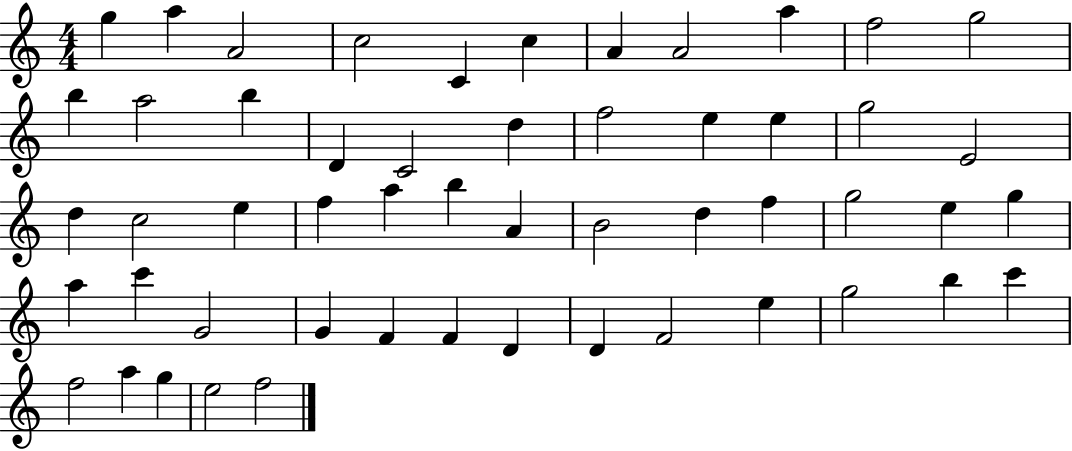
X:1
T:
M:4/4
L:1/8
K:C
g2 a2 A4 | c4 C2 c2 | A2 A4 a2 | f4 g4 |
b2 a4 b2 | D2 C4 d2 | f4 e2 e2 | g4 E4 |
d2 c4 e2 | f2 a2 b2 A2 | B4 d2 f2 | g4 e2 g2 |
a2 c'2 G4 | G2 F2 F2 D2 | D2 F4 e2 | g4 b2 c'2 |
f4 a2 g2 | e4 f4 |]